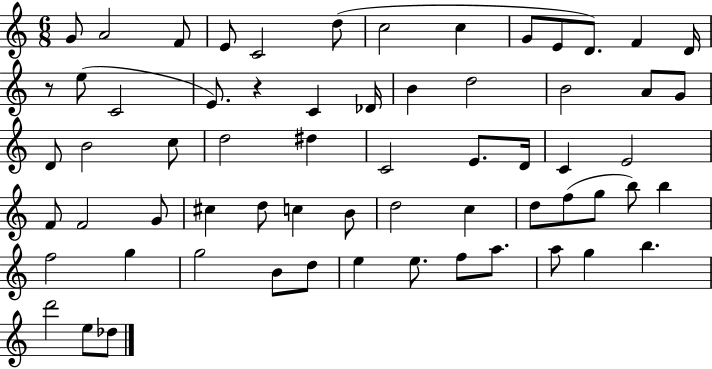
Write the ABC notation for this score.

X:1
T:
M:6/8
L:1/8
K:C
G A4 F | E C4 (d | c4 c2 | G E D3/2) F2 D/2 |
z (e C4 | E3/2) z2 C2 _D/2 | B2 d4 | B4 A G |
D B4 c | d4 ^d2 | C4 E3/2 D/2 | C2 E4 |
F F4 G | ^c2 d =c2 B | d4 c2 | d (f g b) b2 |
f4 g2 | g4 B d | e2 e3/2 f a3/2 | a g2 b3 |
d'4 e _d |]